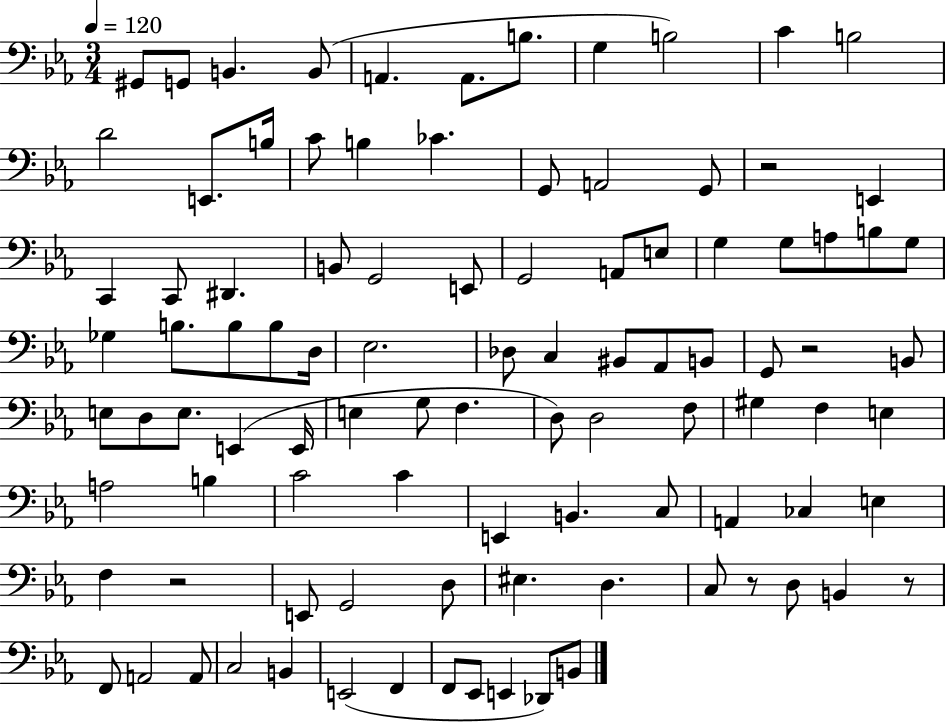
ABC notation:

X:1
T:
M:3/4
L:1/8
Q:1/4=120
K:Eb clef=bass
^G,, =G,, =B,,3 (=B,, | =A,,3 =A,,3/2 =B,3/2 | G,2 =B,4) | C2 =B,4 |
D4 =E,,3/2 =B,/2 | C =B,2 _C3 | G,, =A,,4 G,, | z4 =E,,2 |
C,,2 C,, ^D,,3 | =B,, G,,4 =E,, | G,,4 =A,, =E, | G,2 G, =A, =B, G, |
_G,2 =B,3/2 =B, =B, D,/2 | E,6 | _D, C,2 ^B,, A,, =B,, | G,, z4 =B,, |
=E, D, =E,3/2 (=E,,2 =E,,/2 | =E,2 G, F,3 | D,) D,4 F, | ^G,2 F,2 =E,2 |
=A,4 =B,2 | C4 C2 | =E,,2 =B,,3 C, | =A,,2 _C,2 =E,2 |
F,2 z4 | =E,, G,,4 D, | ^E,3 D,3 | C, z D, =B,,2 z |
F,, =A,,4 =A,, | C,4 =B,,2 | (=E,,4 F,,2 | F,, E,, =E,,2 _D,,) =B,, |]